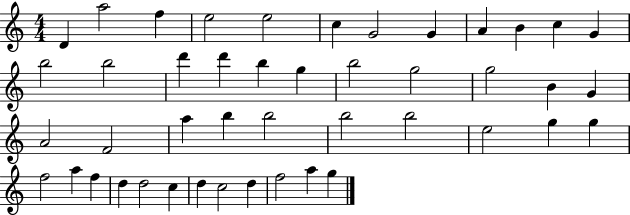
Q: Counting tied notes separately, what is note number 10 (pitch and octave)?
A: B4